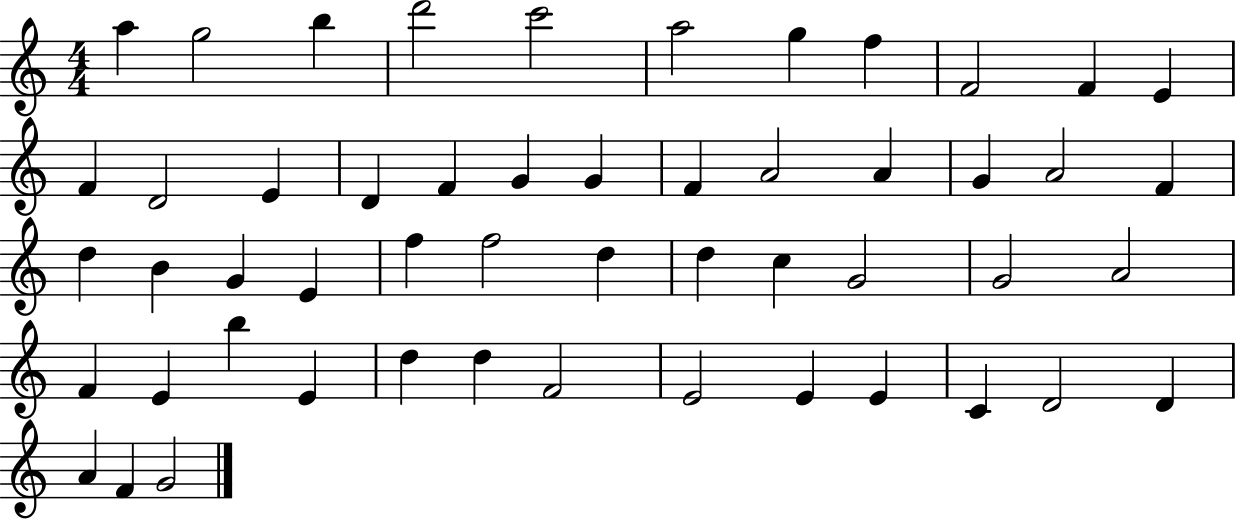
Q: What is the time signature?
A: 4/4